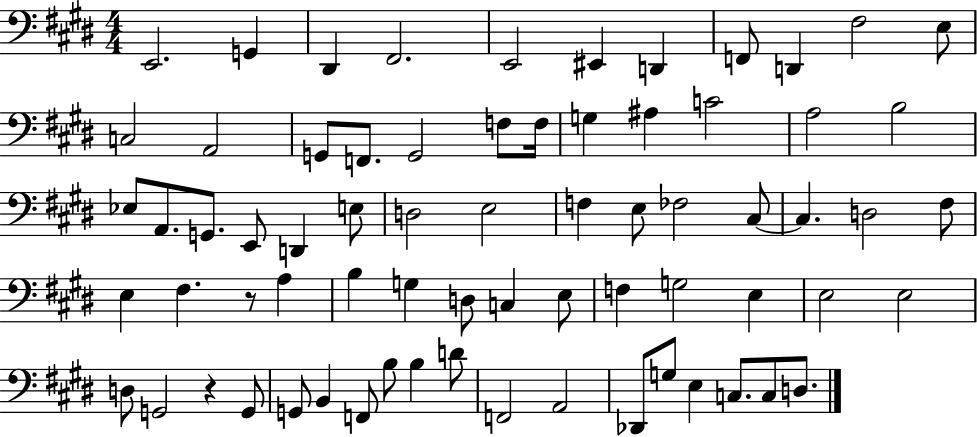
{
  \clef bass
  \numericTimeSignature
  \time 4/4
  \key e \major
  e,2. g,4 | dis,4 fis,2. | e,2 eis,4 d,4 | f,8 d,4 fis2 e8 | \break c2 a,2 | g,8 f,8. g,2 f8 f16 | g4 ais4 c'2 | a2 b2 | \break ees8 a,8. g,8. e,8 d,4 e8 | d2 e2 | f4 e8 fes2 cis8~ | cis4. d2 fis8 | \break e4 fis4. r8 a4 | b4 g4 d8 c4 e8 | f4 g2 e4 | e2 e2 | \break d8 g,2 r4 g,8 | g,8 b,4 f,8 b8 b4 d'8 | f,2 a,2 | des,8 g8 e4 c8. c8 d8. | \break \bar "|."
}